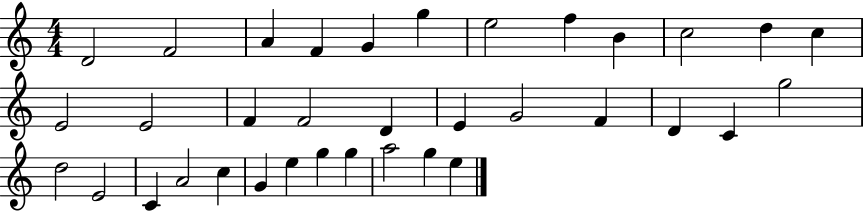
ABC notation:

X:1
T:
M:4/4
L:1/8
K:C
D4 F4 | A2 F2 G2 g2 | e4 f2 B2 | c4 d2 c2 |
E4 E4 | F2 F4 D2 | E2 G4 F2 | D2 C2 g4 |
d4 E4 | C2 A4 c2 | G2 e2 g2 g2 | a4 g2 e2 |]